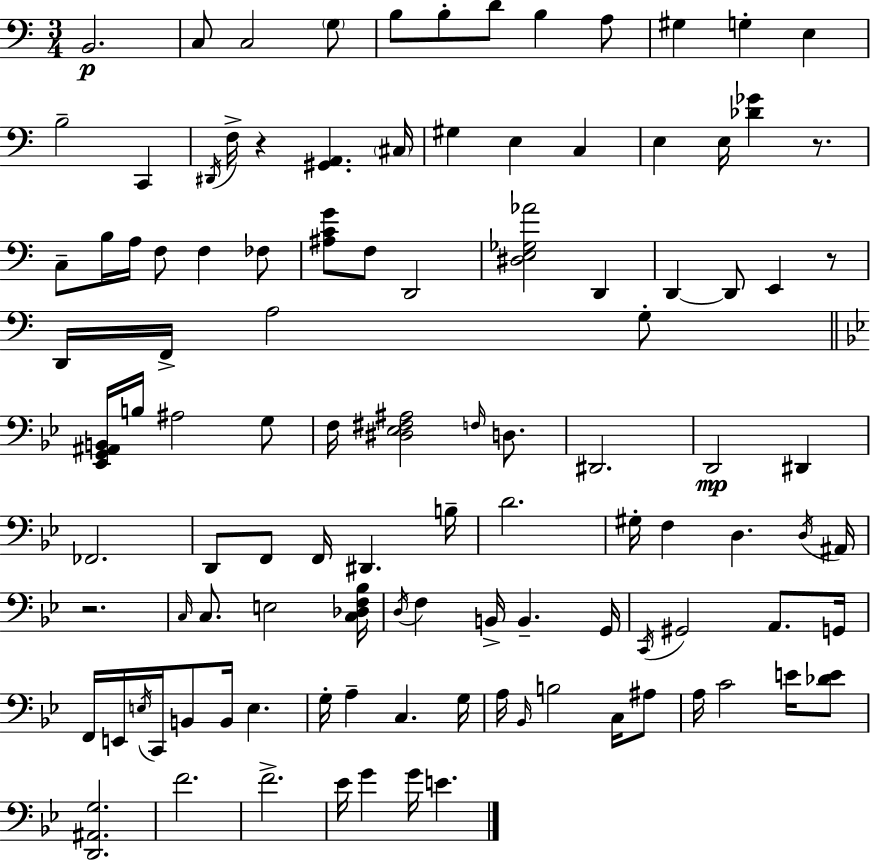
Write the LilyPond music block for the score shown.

{
  \clef bass
  \numericTimeSignature
  \time 3/4
  \key c \major
  b,2.\p | c8 c2 \parenthesize g8 | b8 b8-. d'8 b4 a8 | gis4 g4-. e4 | \break b2-- c,4 | \acciaccatura { dis,16 } f16-> r4 <gis, a,>4. \parenthesize cis16 | gis4 e4 c4 | e4 e16 <des' ges'>4 r8. | \break c8-- b16 a16 f8 f4 fes8 | <ais c' g'>8 f8 d,2 | <dis e ges aes'>2 d,4 | d,4~ d,8 e,4 r8 | \break d,16 f,16-> a2 g8-. | \bar "||" \break \key bes \major <ees, g, ais, b,>16 b16 ais2 g8 | f16 <dis ees fis ais>2 \grace { f16 } d8. | dis,2. | d,2\mp dis,4 | \break fes,2. | d,8 f,8 f,16 dis,4. b16-- | d'2. | gis16-. f4 d4. \acciaccatura { d16 } ais,16 | \break r2. | \grace { c16 } c8. e2 <c des f bes>16 | \acciaccatura { d16 } f4 b,16-> b,4.-- g,16 | \acciaccatura { c,16 } gis,2 a,8. g,16 | \break f,16 e,16 \acciaccatura { e16 } c,16 b,8 b,16 e4. | g16-. a4-- c4. g16 | a16 \grace { bes,16 } b2 c16 ais8 | a16 c'2 e'16 <des' e'>8 | \break <d, ais, g>2. | f'2. | f'2.-> | ees'16 g'4 g'16 e'4. | \break \bar "|."
}